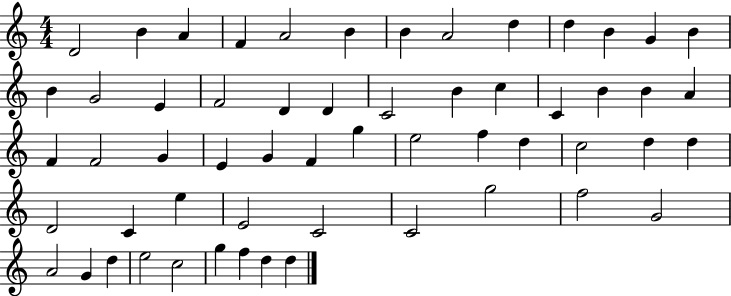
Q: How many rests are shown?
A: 0